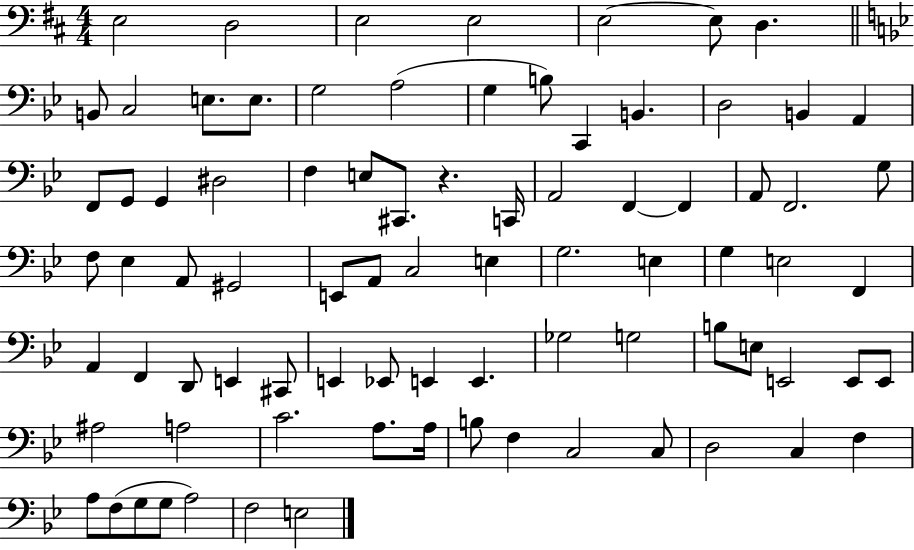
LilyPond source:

{
  \clef bass
  \numericTimeSignature
  \time 4/4
  \key d \major
  e2 d2 | e2 e2 | e2~ e8 d4. | \bar "||" \break \key bes \major b,8 c2 e8. e8. | g2 a2( | g4 b8) c,4 b,4. | d2 b,4 a,4 | \break f,8 g,8 g,4 dis2 | f4 e8 cis,8. r4. c,16 | a,2 f,4~ f,4 | a,8 f,2. g8 | \break f8 ees4 a,8 gis,2 | e,8 a,8 c2 e4 | g2. e4 | g4 e2 f,4 | \break a,4 f,4 d,8 e,4 cis,8 | e,4 ees,8 e,4 e,4. | ges2 g2 | b8 e8 e,2 e,8 e,8 | \break ais2 a2 | c'2. a8. a16 | b8 f4 c2 c8 | d2 c4 f4 | \break a8 f8( g8 g8 a2) | f2 e2 | \bar "|."
}